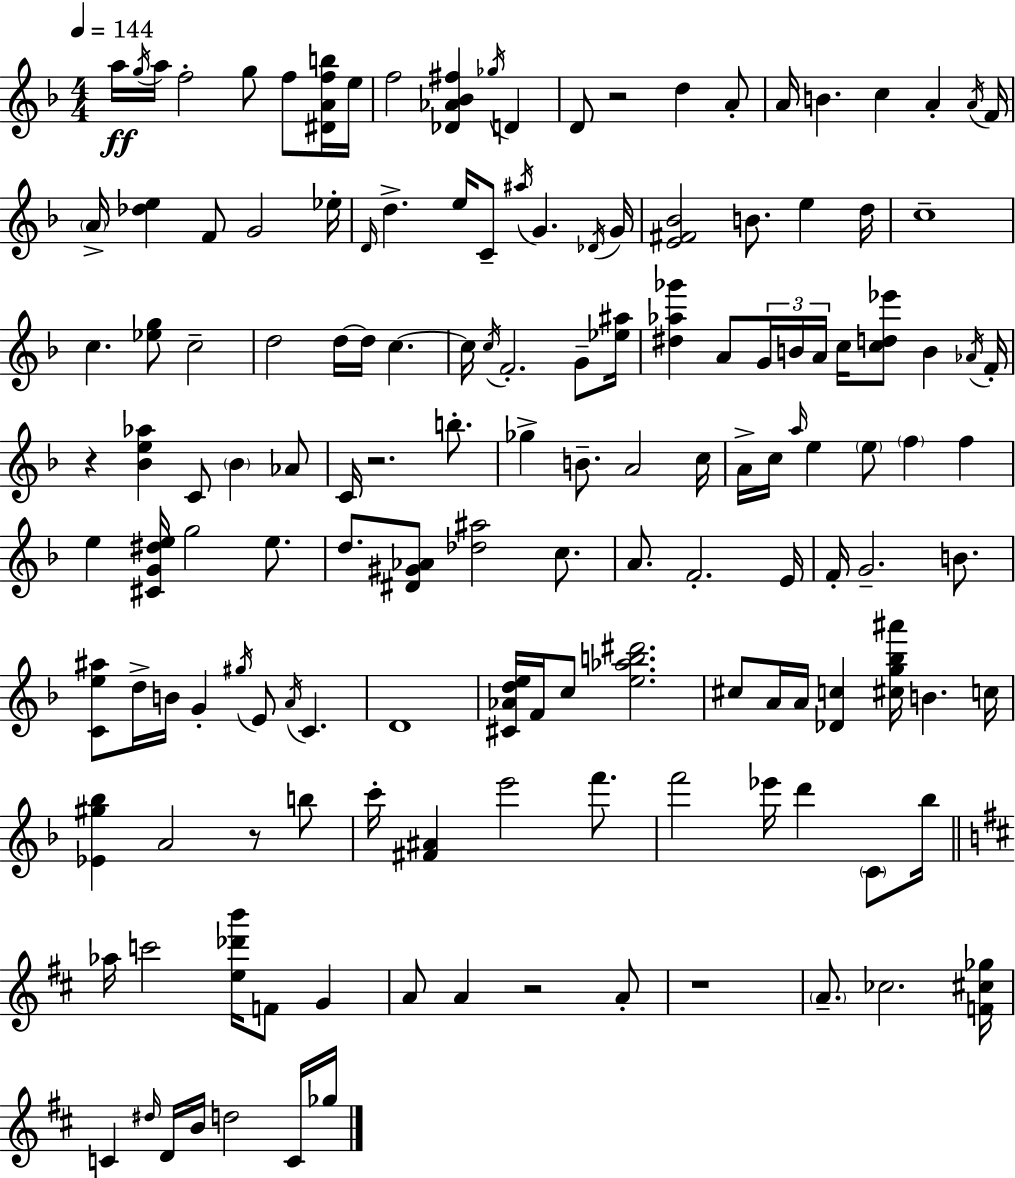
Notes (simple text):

A5/s {G5/s} A5/s F5/h G5/e F5/e [D#4,A4,F5,B5]/s E5/s F5/h [Db4,Ab4,Bb4,F#5]/q {Gb5/s} D4/q D4/e R/h D5/q A4/e A4/s B4/q. C5/q A4/q {A4/s} F4/s A4/s [Db5,E5]/q F4/e G4/h Eb5/s {D4/s} D5/q. E5/s C4/e {A#5/s} G4/q. {Db4/s} G4/s [E4,F#4,Bb4]/h B4/e. E5/q D5/s C5/w C5/q. [Eb5,G5]/e C5/h D5/h D5/s D5/s C5/q. C5/s {C5/s} F4/h. G4/e [Eb5,A#5]/s [D#5,Ab5,Gb6]/q A4/e 3(G4/s B4/s A4/s) C5/s [C5,D5,Eb6]/e B4/q {Ab4/s} F4/s R/q [Bb4,E5,Ab5]/q C4/e Bb4/q Ab4/e C4/s R/h. B5/e. Gb5/q B4/e. A4/h C5/s A4/s C5/s {A5/s} E5/q E5/e F5/q F5/q E5/q [C#4,G4,D#5,E5]/s G5/h E5/e. D5/e. [D#4,G#4,Ab4]/e [Db5,A#5]/h C5/e. A4/e. F4/h. E4/s F4/s G4/h. B4/e. [C4,E5,A#5]/e D5/s B4/s G4/q {G#5/s} E4/e {A4/s} C4/q. D4/w [C#4,Ab4,D5,E5]/s F4/s C5/e [E5,Ab5,B5,D#6]/h. C#5/e A4/s A4/s [Db4,C5]/q [C#5,G5,Bb5,A#6]/s B4/q. C5/s [Eb4,G#5,Bb5]/q A4/h R/e B5/e C6/s [F#4,A#4]/q E6/h F6/e. F6/h Eb6/s D6/q C4/e Bb5/s Ab5/s C6/h [E5,Db6,B6]/s F4/e G4/q A4/e A4/q R/h A4/e R/w A4/e. Cb5/h. [F4,C#5,Gb5]/s C4/q {D#5/s} D4/s B4/s D5/h C4/s Gb5/s